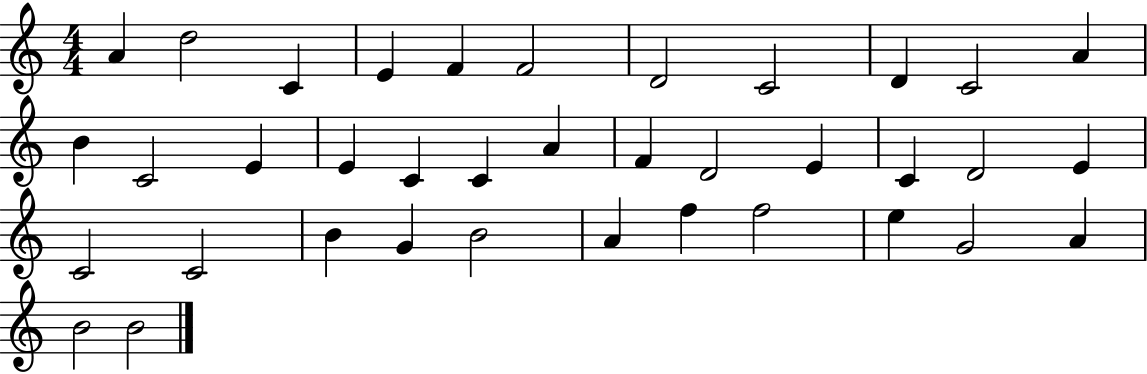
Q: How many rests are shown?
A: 0